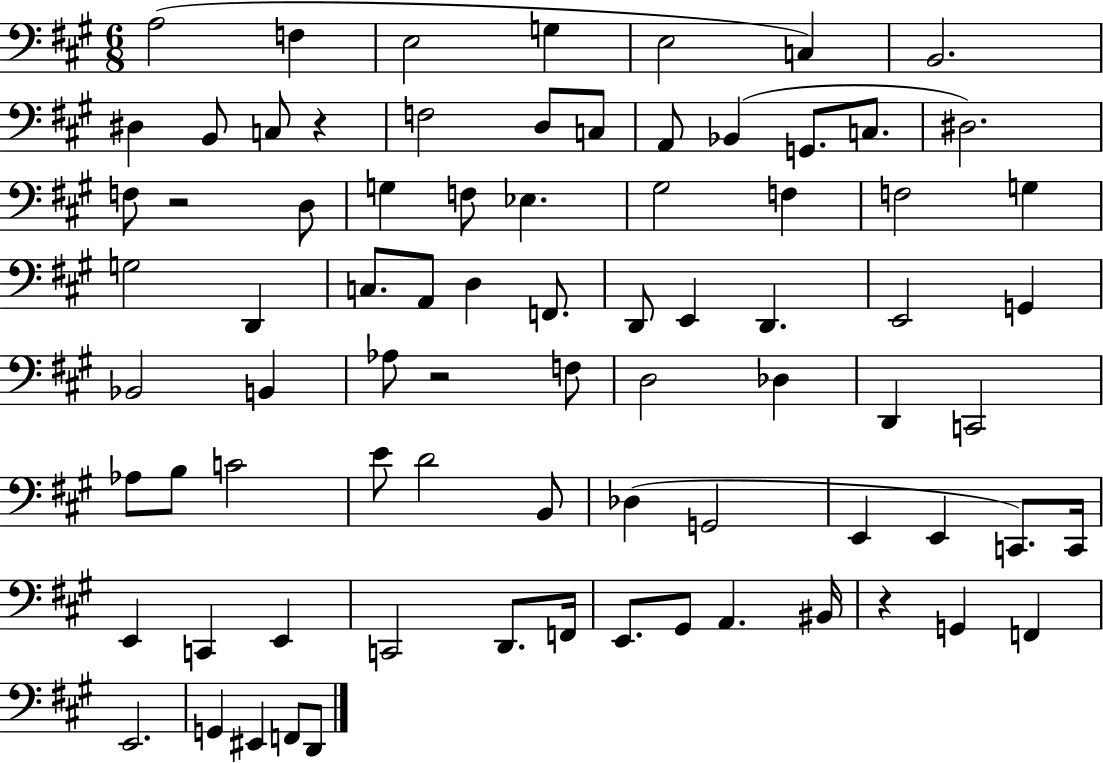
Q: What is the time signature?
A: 6/8